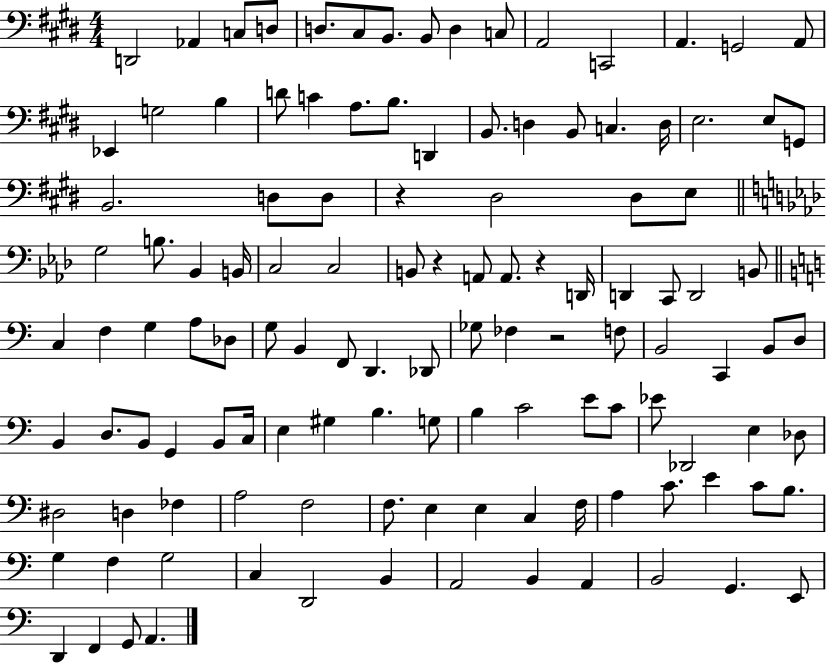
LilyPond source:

{
  \clef bass
  \numericTimeSignature
  \time 4/4
  \key e \major
  d,2 aes,4 c8 d8 | d8. cis8 b,8. b,8 d4 c8 | a,2 c,2 | a,4. g,2 a,8 | \break ees,4 g2 b4 | d'8 c'4 a8. b8. d,4 | b,8. d4 b,8 c4. d16 | e2. e8 g,8 | \break b,2. d8 d8 | r4 dis2 dis8 e8 | \bar "||" \break \key f \minor g2 b8. bes,4 b,16 | c2 c2 | b,8 r4 a,8 a,8. r4 d,16 | d,4 c,8 d,2 b,8 | \break \bar "||" \break \key a \minor c4 f4 g4 a8 des8 | g8 b,4 f,8 d,4. des,8 | ges8 fes4 r2 f8 | b,2 c,4 b,8 d8 | \break b,4 d8. b,8 g,4 b,8 c16 | e4 gis4 b4. g8 | b4 c'2 e'8 c'8 | ees'8 des,2 e4 des8 | \break dis2 d4 fes4 | a2 f2 | f8. e4 e4 c4 f16 | a4 c'8. e'4 c'8 b8. | \break g4 f4 g2 | c4 d,2 b,4 | a,2 b,4 a,4 | b,2 g,4. e,8 | \break d,4 f,4 g,8 a,4. | \bar "|."
}